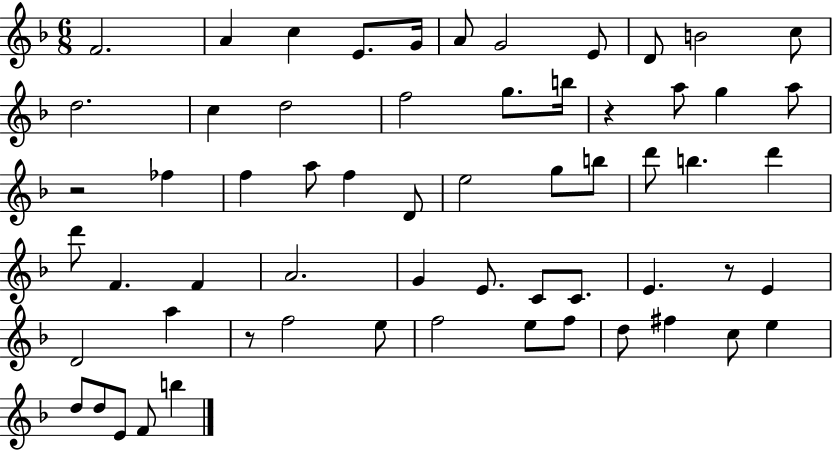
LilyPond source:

{
  \clef treble
  \numericTimeSignature
  \time 6/8
  \key f \major
  f'2. | a'4 c''4 e'8. g'16 | a'8 g'2 e'8 | d'8 b'2 c''8 | \break d''2. | c''4 d''2 | f''2 g''8. b''16 | r4 a''8 g''4 a''8 | \break r2 fes''4 | f''4 a''8 f''4 d'8 | e''2 g''8 b''8 | d'''8 b''4. d'''4 | \break d'''8 f'4. f'4 | a'2. | g'4 e'8. c'8 c'8. | e'4. r8 e'4 | \break d'2 a''4 | r8 f''2 e''8 | f''2 e''8 f''8 | d''8 fis''4 c''8 e''4 | \break d''8 d''8 e'8 f'8 b''4 | \bar "|."
}